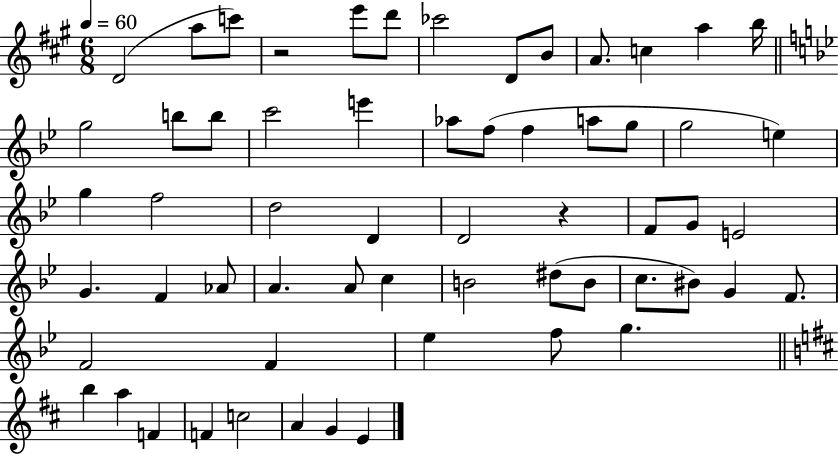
D4/h A5/e C6/e R/h E6/e D6/e Cb6/h D4/e B4/e A4/e. C5/q A5/q B5/s G5/h B5/e B5/e C6/h E6/q Ab5/e F5/e F5/q A5/e G5/e G5/h E5/q G5/q F5/h D5/h D4/q D4/h R/q F4/e G4/e E4/h G4/q. F4/q Ab4/e A4/q. A4/e C5/q B4/h D#5/e B4/e C5/e. B#4/e G4/q F4/e. F4/h F4/q Eb5/q F5/e G5/q. B5/q A5/q F4/q F4/q C5/h A4/q G4/q E4/q